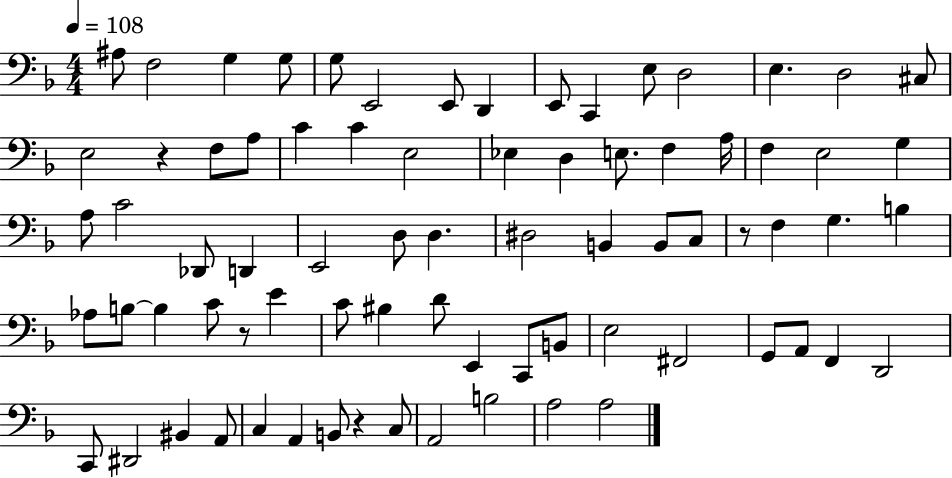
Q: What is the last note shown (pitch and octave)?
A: A3